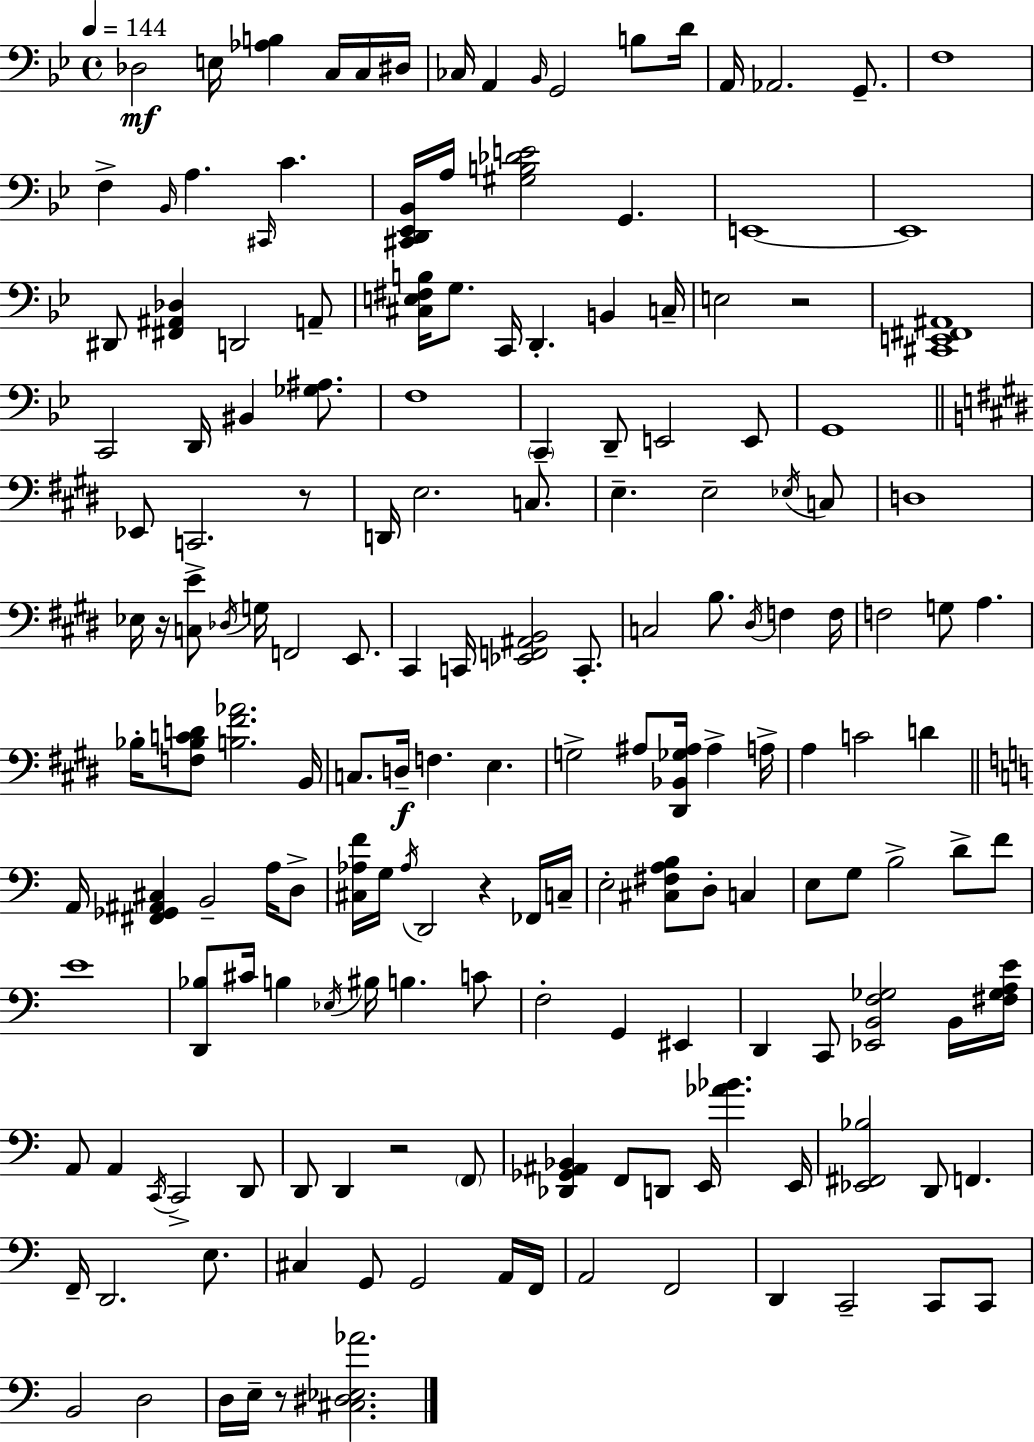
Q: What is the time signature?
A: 4/4